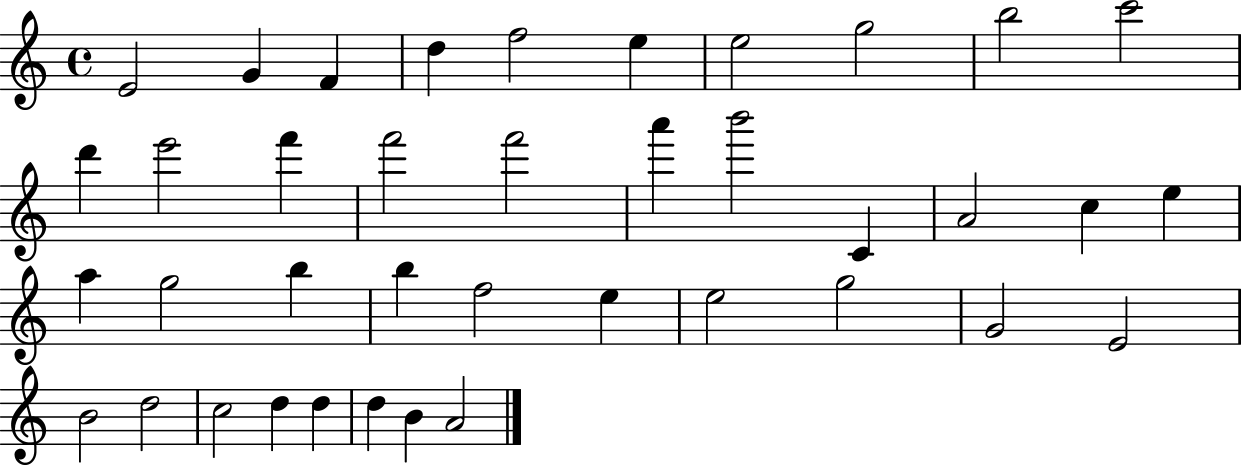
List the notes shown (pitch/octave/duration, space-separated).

E4/h G4/q F4/q D5/q F5/h E5/q E5/h G5/h B5/h C6/h D6/q E6/h F6/q F6/h F6/h A6/q B6/h C4/q A4/h C5/q E5/q A5/q G5/h B5/q B5/q F5/h E5/q E5/h G5/h G4/h E4/h B4/h D5/h C5/h D5/q D5/q D5/q B4/q A4/h